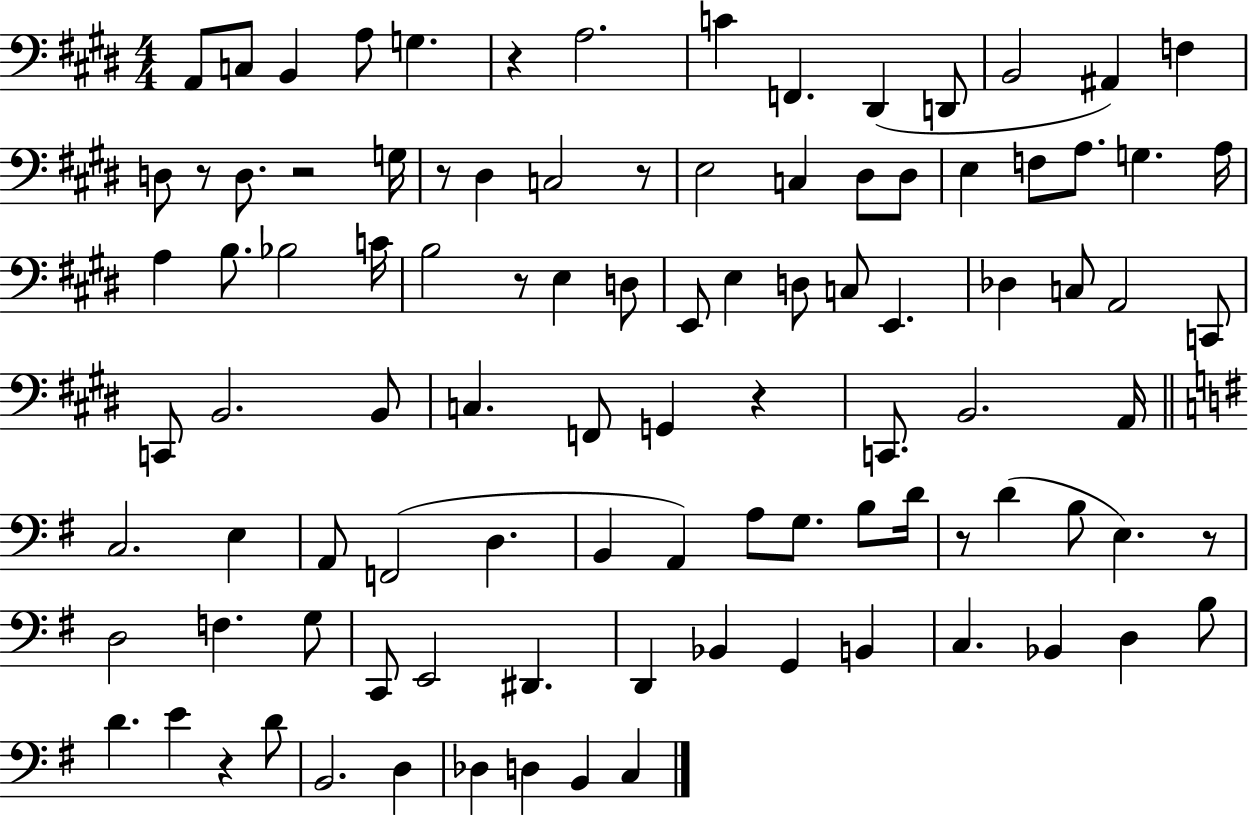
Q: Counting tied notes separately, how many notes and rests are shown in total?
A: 99